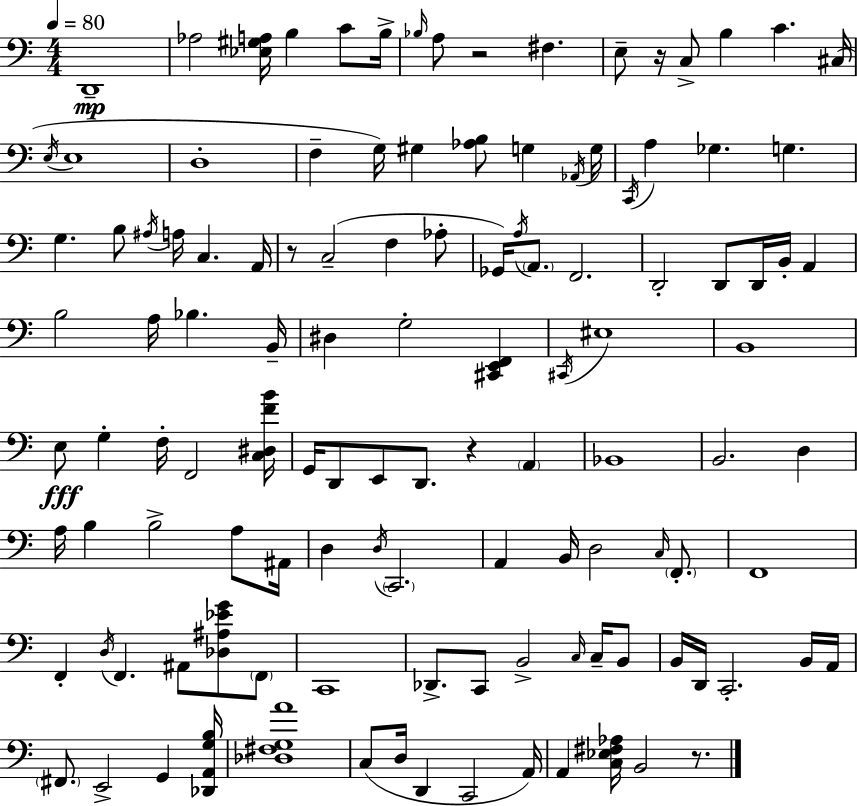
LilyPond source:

{
  \clef bass
  \numericTimeSignature
  \time 4/4
  \key c \major
  \tempo 4 = 80
  d,1--\mp | aes2 <ees gis a>16 b4 c'8 b16-> | \grace { bes16 } a8 r2 fis4. | e8-- r16 c8-> b4 c'4. cis16( | \break \acciaccatura { e16 } e1 | d1-. | f4-- g16) gis4 <aes b>8 g4 \acciaccatura { aes,16 } g16 | \acciaccatura { c,16 } a4 ges4. g4. | \break g4. b8 \acciaccatura { ais16 } a16 c4. a,16 | r8 c2--( f4 aes8-. | ges,16) \acciaccatura { a16 } \parenthesize a,8. f,2. | d,2-. d,8 d,16 b,16-. a,4 | \break b2 a16 bes4. b,16-- | dis4 g2-. <cis, e, f,>4 | \acciaccatura { cis,16 } eis1 | b,1 | \break e8\fff g4-. f16-. f,2 <c dis f' b'>16 | g,16 d,8 e,8 d,8. r4 \parenthesize a,4 | bes,1 | b,2. d4 | \break a16 b4 b2-> a8 ais,16 | d4 \acciaccatura { d16 } \parenthesize c,2. | a,4 b,16 d2 \grace { c16 } \parenthesize f,8.-. | f,1 | \break f,4-. \acciaccatura { d16 } f,4. ais,8 <des ais ees' g'>8 \parenthesize f,8 | c,1 | des,8.-> c,8 b,2-> \grace { c16 } c16-- b,8 | b,16 d,16 c,2.-. b,16 a,16 | \break \parenthesize fis,8. e,2-> g,4 <des, a, g b>16 | <des fis g a'>1 | c8( d16 d,4 c,2 a,16) | a,4 <c ees fis aes>16 b,2 r8. | \break \bar "|."
}